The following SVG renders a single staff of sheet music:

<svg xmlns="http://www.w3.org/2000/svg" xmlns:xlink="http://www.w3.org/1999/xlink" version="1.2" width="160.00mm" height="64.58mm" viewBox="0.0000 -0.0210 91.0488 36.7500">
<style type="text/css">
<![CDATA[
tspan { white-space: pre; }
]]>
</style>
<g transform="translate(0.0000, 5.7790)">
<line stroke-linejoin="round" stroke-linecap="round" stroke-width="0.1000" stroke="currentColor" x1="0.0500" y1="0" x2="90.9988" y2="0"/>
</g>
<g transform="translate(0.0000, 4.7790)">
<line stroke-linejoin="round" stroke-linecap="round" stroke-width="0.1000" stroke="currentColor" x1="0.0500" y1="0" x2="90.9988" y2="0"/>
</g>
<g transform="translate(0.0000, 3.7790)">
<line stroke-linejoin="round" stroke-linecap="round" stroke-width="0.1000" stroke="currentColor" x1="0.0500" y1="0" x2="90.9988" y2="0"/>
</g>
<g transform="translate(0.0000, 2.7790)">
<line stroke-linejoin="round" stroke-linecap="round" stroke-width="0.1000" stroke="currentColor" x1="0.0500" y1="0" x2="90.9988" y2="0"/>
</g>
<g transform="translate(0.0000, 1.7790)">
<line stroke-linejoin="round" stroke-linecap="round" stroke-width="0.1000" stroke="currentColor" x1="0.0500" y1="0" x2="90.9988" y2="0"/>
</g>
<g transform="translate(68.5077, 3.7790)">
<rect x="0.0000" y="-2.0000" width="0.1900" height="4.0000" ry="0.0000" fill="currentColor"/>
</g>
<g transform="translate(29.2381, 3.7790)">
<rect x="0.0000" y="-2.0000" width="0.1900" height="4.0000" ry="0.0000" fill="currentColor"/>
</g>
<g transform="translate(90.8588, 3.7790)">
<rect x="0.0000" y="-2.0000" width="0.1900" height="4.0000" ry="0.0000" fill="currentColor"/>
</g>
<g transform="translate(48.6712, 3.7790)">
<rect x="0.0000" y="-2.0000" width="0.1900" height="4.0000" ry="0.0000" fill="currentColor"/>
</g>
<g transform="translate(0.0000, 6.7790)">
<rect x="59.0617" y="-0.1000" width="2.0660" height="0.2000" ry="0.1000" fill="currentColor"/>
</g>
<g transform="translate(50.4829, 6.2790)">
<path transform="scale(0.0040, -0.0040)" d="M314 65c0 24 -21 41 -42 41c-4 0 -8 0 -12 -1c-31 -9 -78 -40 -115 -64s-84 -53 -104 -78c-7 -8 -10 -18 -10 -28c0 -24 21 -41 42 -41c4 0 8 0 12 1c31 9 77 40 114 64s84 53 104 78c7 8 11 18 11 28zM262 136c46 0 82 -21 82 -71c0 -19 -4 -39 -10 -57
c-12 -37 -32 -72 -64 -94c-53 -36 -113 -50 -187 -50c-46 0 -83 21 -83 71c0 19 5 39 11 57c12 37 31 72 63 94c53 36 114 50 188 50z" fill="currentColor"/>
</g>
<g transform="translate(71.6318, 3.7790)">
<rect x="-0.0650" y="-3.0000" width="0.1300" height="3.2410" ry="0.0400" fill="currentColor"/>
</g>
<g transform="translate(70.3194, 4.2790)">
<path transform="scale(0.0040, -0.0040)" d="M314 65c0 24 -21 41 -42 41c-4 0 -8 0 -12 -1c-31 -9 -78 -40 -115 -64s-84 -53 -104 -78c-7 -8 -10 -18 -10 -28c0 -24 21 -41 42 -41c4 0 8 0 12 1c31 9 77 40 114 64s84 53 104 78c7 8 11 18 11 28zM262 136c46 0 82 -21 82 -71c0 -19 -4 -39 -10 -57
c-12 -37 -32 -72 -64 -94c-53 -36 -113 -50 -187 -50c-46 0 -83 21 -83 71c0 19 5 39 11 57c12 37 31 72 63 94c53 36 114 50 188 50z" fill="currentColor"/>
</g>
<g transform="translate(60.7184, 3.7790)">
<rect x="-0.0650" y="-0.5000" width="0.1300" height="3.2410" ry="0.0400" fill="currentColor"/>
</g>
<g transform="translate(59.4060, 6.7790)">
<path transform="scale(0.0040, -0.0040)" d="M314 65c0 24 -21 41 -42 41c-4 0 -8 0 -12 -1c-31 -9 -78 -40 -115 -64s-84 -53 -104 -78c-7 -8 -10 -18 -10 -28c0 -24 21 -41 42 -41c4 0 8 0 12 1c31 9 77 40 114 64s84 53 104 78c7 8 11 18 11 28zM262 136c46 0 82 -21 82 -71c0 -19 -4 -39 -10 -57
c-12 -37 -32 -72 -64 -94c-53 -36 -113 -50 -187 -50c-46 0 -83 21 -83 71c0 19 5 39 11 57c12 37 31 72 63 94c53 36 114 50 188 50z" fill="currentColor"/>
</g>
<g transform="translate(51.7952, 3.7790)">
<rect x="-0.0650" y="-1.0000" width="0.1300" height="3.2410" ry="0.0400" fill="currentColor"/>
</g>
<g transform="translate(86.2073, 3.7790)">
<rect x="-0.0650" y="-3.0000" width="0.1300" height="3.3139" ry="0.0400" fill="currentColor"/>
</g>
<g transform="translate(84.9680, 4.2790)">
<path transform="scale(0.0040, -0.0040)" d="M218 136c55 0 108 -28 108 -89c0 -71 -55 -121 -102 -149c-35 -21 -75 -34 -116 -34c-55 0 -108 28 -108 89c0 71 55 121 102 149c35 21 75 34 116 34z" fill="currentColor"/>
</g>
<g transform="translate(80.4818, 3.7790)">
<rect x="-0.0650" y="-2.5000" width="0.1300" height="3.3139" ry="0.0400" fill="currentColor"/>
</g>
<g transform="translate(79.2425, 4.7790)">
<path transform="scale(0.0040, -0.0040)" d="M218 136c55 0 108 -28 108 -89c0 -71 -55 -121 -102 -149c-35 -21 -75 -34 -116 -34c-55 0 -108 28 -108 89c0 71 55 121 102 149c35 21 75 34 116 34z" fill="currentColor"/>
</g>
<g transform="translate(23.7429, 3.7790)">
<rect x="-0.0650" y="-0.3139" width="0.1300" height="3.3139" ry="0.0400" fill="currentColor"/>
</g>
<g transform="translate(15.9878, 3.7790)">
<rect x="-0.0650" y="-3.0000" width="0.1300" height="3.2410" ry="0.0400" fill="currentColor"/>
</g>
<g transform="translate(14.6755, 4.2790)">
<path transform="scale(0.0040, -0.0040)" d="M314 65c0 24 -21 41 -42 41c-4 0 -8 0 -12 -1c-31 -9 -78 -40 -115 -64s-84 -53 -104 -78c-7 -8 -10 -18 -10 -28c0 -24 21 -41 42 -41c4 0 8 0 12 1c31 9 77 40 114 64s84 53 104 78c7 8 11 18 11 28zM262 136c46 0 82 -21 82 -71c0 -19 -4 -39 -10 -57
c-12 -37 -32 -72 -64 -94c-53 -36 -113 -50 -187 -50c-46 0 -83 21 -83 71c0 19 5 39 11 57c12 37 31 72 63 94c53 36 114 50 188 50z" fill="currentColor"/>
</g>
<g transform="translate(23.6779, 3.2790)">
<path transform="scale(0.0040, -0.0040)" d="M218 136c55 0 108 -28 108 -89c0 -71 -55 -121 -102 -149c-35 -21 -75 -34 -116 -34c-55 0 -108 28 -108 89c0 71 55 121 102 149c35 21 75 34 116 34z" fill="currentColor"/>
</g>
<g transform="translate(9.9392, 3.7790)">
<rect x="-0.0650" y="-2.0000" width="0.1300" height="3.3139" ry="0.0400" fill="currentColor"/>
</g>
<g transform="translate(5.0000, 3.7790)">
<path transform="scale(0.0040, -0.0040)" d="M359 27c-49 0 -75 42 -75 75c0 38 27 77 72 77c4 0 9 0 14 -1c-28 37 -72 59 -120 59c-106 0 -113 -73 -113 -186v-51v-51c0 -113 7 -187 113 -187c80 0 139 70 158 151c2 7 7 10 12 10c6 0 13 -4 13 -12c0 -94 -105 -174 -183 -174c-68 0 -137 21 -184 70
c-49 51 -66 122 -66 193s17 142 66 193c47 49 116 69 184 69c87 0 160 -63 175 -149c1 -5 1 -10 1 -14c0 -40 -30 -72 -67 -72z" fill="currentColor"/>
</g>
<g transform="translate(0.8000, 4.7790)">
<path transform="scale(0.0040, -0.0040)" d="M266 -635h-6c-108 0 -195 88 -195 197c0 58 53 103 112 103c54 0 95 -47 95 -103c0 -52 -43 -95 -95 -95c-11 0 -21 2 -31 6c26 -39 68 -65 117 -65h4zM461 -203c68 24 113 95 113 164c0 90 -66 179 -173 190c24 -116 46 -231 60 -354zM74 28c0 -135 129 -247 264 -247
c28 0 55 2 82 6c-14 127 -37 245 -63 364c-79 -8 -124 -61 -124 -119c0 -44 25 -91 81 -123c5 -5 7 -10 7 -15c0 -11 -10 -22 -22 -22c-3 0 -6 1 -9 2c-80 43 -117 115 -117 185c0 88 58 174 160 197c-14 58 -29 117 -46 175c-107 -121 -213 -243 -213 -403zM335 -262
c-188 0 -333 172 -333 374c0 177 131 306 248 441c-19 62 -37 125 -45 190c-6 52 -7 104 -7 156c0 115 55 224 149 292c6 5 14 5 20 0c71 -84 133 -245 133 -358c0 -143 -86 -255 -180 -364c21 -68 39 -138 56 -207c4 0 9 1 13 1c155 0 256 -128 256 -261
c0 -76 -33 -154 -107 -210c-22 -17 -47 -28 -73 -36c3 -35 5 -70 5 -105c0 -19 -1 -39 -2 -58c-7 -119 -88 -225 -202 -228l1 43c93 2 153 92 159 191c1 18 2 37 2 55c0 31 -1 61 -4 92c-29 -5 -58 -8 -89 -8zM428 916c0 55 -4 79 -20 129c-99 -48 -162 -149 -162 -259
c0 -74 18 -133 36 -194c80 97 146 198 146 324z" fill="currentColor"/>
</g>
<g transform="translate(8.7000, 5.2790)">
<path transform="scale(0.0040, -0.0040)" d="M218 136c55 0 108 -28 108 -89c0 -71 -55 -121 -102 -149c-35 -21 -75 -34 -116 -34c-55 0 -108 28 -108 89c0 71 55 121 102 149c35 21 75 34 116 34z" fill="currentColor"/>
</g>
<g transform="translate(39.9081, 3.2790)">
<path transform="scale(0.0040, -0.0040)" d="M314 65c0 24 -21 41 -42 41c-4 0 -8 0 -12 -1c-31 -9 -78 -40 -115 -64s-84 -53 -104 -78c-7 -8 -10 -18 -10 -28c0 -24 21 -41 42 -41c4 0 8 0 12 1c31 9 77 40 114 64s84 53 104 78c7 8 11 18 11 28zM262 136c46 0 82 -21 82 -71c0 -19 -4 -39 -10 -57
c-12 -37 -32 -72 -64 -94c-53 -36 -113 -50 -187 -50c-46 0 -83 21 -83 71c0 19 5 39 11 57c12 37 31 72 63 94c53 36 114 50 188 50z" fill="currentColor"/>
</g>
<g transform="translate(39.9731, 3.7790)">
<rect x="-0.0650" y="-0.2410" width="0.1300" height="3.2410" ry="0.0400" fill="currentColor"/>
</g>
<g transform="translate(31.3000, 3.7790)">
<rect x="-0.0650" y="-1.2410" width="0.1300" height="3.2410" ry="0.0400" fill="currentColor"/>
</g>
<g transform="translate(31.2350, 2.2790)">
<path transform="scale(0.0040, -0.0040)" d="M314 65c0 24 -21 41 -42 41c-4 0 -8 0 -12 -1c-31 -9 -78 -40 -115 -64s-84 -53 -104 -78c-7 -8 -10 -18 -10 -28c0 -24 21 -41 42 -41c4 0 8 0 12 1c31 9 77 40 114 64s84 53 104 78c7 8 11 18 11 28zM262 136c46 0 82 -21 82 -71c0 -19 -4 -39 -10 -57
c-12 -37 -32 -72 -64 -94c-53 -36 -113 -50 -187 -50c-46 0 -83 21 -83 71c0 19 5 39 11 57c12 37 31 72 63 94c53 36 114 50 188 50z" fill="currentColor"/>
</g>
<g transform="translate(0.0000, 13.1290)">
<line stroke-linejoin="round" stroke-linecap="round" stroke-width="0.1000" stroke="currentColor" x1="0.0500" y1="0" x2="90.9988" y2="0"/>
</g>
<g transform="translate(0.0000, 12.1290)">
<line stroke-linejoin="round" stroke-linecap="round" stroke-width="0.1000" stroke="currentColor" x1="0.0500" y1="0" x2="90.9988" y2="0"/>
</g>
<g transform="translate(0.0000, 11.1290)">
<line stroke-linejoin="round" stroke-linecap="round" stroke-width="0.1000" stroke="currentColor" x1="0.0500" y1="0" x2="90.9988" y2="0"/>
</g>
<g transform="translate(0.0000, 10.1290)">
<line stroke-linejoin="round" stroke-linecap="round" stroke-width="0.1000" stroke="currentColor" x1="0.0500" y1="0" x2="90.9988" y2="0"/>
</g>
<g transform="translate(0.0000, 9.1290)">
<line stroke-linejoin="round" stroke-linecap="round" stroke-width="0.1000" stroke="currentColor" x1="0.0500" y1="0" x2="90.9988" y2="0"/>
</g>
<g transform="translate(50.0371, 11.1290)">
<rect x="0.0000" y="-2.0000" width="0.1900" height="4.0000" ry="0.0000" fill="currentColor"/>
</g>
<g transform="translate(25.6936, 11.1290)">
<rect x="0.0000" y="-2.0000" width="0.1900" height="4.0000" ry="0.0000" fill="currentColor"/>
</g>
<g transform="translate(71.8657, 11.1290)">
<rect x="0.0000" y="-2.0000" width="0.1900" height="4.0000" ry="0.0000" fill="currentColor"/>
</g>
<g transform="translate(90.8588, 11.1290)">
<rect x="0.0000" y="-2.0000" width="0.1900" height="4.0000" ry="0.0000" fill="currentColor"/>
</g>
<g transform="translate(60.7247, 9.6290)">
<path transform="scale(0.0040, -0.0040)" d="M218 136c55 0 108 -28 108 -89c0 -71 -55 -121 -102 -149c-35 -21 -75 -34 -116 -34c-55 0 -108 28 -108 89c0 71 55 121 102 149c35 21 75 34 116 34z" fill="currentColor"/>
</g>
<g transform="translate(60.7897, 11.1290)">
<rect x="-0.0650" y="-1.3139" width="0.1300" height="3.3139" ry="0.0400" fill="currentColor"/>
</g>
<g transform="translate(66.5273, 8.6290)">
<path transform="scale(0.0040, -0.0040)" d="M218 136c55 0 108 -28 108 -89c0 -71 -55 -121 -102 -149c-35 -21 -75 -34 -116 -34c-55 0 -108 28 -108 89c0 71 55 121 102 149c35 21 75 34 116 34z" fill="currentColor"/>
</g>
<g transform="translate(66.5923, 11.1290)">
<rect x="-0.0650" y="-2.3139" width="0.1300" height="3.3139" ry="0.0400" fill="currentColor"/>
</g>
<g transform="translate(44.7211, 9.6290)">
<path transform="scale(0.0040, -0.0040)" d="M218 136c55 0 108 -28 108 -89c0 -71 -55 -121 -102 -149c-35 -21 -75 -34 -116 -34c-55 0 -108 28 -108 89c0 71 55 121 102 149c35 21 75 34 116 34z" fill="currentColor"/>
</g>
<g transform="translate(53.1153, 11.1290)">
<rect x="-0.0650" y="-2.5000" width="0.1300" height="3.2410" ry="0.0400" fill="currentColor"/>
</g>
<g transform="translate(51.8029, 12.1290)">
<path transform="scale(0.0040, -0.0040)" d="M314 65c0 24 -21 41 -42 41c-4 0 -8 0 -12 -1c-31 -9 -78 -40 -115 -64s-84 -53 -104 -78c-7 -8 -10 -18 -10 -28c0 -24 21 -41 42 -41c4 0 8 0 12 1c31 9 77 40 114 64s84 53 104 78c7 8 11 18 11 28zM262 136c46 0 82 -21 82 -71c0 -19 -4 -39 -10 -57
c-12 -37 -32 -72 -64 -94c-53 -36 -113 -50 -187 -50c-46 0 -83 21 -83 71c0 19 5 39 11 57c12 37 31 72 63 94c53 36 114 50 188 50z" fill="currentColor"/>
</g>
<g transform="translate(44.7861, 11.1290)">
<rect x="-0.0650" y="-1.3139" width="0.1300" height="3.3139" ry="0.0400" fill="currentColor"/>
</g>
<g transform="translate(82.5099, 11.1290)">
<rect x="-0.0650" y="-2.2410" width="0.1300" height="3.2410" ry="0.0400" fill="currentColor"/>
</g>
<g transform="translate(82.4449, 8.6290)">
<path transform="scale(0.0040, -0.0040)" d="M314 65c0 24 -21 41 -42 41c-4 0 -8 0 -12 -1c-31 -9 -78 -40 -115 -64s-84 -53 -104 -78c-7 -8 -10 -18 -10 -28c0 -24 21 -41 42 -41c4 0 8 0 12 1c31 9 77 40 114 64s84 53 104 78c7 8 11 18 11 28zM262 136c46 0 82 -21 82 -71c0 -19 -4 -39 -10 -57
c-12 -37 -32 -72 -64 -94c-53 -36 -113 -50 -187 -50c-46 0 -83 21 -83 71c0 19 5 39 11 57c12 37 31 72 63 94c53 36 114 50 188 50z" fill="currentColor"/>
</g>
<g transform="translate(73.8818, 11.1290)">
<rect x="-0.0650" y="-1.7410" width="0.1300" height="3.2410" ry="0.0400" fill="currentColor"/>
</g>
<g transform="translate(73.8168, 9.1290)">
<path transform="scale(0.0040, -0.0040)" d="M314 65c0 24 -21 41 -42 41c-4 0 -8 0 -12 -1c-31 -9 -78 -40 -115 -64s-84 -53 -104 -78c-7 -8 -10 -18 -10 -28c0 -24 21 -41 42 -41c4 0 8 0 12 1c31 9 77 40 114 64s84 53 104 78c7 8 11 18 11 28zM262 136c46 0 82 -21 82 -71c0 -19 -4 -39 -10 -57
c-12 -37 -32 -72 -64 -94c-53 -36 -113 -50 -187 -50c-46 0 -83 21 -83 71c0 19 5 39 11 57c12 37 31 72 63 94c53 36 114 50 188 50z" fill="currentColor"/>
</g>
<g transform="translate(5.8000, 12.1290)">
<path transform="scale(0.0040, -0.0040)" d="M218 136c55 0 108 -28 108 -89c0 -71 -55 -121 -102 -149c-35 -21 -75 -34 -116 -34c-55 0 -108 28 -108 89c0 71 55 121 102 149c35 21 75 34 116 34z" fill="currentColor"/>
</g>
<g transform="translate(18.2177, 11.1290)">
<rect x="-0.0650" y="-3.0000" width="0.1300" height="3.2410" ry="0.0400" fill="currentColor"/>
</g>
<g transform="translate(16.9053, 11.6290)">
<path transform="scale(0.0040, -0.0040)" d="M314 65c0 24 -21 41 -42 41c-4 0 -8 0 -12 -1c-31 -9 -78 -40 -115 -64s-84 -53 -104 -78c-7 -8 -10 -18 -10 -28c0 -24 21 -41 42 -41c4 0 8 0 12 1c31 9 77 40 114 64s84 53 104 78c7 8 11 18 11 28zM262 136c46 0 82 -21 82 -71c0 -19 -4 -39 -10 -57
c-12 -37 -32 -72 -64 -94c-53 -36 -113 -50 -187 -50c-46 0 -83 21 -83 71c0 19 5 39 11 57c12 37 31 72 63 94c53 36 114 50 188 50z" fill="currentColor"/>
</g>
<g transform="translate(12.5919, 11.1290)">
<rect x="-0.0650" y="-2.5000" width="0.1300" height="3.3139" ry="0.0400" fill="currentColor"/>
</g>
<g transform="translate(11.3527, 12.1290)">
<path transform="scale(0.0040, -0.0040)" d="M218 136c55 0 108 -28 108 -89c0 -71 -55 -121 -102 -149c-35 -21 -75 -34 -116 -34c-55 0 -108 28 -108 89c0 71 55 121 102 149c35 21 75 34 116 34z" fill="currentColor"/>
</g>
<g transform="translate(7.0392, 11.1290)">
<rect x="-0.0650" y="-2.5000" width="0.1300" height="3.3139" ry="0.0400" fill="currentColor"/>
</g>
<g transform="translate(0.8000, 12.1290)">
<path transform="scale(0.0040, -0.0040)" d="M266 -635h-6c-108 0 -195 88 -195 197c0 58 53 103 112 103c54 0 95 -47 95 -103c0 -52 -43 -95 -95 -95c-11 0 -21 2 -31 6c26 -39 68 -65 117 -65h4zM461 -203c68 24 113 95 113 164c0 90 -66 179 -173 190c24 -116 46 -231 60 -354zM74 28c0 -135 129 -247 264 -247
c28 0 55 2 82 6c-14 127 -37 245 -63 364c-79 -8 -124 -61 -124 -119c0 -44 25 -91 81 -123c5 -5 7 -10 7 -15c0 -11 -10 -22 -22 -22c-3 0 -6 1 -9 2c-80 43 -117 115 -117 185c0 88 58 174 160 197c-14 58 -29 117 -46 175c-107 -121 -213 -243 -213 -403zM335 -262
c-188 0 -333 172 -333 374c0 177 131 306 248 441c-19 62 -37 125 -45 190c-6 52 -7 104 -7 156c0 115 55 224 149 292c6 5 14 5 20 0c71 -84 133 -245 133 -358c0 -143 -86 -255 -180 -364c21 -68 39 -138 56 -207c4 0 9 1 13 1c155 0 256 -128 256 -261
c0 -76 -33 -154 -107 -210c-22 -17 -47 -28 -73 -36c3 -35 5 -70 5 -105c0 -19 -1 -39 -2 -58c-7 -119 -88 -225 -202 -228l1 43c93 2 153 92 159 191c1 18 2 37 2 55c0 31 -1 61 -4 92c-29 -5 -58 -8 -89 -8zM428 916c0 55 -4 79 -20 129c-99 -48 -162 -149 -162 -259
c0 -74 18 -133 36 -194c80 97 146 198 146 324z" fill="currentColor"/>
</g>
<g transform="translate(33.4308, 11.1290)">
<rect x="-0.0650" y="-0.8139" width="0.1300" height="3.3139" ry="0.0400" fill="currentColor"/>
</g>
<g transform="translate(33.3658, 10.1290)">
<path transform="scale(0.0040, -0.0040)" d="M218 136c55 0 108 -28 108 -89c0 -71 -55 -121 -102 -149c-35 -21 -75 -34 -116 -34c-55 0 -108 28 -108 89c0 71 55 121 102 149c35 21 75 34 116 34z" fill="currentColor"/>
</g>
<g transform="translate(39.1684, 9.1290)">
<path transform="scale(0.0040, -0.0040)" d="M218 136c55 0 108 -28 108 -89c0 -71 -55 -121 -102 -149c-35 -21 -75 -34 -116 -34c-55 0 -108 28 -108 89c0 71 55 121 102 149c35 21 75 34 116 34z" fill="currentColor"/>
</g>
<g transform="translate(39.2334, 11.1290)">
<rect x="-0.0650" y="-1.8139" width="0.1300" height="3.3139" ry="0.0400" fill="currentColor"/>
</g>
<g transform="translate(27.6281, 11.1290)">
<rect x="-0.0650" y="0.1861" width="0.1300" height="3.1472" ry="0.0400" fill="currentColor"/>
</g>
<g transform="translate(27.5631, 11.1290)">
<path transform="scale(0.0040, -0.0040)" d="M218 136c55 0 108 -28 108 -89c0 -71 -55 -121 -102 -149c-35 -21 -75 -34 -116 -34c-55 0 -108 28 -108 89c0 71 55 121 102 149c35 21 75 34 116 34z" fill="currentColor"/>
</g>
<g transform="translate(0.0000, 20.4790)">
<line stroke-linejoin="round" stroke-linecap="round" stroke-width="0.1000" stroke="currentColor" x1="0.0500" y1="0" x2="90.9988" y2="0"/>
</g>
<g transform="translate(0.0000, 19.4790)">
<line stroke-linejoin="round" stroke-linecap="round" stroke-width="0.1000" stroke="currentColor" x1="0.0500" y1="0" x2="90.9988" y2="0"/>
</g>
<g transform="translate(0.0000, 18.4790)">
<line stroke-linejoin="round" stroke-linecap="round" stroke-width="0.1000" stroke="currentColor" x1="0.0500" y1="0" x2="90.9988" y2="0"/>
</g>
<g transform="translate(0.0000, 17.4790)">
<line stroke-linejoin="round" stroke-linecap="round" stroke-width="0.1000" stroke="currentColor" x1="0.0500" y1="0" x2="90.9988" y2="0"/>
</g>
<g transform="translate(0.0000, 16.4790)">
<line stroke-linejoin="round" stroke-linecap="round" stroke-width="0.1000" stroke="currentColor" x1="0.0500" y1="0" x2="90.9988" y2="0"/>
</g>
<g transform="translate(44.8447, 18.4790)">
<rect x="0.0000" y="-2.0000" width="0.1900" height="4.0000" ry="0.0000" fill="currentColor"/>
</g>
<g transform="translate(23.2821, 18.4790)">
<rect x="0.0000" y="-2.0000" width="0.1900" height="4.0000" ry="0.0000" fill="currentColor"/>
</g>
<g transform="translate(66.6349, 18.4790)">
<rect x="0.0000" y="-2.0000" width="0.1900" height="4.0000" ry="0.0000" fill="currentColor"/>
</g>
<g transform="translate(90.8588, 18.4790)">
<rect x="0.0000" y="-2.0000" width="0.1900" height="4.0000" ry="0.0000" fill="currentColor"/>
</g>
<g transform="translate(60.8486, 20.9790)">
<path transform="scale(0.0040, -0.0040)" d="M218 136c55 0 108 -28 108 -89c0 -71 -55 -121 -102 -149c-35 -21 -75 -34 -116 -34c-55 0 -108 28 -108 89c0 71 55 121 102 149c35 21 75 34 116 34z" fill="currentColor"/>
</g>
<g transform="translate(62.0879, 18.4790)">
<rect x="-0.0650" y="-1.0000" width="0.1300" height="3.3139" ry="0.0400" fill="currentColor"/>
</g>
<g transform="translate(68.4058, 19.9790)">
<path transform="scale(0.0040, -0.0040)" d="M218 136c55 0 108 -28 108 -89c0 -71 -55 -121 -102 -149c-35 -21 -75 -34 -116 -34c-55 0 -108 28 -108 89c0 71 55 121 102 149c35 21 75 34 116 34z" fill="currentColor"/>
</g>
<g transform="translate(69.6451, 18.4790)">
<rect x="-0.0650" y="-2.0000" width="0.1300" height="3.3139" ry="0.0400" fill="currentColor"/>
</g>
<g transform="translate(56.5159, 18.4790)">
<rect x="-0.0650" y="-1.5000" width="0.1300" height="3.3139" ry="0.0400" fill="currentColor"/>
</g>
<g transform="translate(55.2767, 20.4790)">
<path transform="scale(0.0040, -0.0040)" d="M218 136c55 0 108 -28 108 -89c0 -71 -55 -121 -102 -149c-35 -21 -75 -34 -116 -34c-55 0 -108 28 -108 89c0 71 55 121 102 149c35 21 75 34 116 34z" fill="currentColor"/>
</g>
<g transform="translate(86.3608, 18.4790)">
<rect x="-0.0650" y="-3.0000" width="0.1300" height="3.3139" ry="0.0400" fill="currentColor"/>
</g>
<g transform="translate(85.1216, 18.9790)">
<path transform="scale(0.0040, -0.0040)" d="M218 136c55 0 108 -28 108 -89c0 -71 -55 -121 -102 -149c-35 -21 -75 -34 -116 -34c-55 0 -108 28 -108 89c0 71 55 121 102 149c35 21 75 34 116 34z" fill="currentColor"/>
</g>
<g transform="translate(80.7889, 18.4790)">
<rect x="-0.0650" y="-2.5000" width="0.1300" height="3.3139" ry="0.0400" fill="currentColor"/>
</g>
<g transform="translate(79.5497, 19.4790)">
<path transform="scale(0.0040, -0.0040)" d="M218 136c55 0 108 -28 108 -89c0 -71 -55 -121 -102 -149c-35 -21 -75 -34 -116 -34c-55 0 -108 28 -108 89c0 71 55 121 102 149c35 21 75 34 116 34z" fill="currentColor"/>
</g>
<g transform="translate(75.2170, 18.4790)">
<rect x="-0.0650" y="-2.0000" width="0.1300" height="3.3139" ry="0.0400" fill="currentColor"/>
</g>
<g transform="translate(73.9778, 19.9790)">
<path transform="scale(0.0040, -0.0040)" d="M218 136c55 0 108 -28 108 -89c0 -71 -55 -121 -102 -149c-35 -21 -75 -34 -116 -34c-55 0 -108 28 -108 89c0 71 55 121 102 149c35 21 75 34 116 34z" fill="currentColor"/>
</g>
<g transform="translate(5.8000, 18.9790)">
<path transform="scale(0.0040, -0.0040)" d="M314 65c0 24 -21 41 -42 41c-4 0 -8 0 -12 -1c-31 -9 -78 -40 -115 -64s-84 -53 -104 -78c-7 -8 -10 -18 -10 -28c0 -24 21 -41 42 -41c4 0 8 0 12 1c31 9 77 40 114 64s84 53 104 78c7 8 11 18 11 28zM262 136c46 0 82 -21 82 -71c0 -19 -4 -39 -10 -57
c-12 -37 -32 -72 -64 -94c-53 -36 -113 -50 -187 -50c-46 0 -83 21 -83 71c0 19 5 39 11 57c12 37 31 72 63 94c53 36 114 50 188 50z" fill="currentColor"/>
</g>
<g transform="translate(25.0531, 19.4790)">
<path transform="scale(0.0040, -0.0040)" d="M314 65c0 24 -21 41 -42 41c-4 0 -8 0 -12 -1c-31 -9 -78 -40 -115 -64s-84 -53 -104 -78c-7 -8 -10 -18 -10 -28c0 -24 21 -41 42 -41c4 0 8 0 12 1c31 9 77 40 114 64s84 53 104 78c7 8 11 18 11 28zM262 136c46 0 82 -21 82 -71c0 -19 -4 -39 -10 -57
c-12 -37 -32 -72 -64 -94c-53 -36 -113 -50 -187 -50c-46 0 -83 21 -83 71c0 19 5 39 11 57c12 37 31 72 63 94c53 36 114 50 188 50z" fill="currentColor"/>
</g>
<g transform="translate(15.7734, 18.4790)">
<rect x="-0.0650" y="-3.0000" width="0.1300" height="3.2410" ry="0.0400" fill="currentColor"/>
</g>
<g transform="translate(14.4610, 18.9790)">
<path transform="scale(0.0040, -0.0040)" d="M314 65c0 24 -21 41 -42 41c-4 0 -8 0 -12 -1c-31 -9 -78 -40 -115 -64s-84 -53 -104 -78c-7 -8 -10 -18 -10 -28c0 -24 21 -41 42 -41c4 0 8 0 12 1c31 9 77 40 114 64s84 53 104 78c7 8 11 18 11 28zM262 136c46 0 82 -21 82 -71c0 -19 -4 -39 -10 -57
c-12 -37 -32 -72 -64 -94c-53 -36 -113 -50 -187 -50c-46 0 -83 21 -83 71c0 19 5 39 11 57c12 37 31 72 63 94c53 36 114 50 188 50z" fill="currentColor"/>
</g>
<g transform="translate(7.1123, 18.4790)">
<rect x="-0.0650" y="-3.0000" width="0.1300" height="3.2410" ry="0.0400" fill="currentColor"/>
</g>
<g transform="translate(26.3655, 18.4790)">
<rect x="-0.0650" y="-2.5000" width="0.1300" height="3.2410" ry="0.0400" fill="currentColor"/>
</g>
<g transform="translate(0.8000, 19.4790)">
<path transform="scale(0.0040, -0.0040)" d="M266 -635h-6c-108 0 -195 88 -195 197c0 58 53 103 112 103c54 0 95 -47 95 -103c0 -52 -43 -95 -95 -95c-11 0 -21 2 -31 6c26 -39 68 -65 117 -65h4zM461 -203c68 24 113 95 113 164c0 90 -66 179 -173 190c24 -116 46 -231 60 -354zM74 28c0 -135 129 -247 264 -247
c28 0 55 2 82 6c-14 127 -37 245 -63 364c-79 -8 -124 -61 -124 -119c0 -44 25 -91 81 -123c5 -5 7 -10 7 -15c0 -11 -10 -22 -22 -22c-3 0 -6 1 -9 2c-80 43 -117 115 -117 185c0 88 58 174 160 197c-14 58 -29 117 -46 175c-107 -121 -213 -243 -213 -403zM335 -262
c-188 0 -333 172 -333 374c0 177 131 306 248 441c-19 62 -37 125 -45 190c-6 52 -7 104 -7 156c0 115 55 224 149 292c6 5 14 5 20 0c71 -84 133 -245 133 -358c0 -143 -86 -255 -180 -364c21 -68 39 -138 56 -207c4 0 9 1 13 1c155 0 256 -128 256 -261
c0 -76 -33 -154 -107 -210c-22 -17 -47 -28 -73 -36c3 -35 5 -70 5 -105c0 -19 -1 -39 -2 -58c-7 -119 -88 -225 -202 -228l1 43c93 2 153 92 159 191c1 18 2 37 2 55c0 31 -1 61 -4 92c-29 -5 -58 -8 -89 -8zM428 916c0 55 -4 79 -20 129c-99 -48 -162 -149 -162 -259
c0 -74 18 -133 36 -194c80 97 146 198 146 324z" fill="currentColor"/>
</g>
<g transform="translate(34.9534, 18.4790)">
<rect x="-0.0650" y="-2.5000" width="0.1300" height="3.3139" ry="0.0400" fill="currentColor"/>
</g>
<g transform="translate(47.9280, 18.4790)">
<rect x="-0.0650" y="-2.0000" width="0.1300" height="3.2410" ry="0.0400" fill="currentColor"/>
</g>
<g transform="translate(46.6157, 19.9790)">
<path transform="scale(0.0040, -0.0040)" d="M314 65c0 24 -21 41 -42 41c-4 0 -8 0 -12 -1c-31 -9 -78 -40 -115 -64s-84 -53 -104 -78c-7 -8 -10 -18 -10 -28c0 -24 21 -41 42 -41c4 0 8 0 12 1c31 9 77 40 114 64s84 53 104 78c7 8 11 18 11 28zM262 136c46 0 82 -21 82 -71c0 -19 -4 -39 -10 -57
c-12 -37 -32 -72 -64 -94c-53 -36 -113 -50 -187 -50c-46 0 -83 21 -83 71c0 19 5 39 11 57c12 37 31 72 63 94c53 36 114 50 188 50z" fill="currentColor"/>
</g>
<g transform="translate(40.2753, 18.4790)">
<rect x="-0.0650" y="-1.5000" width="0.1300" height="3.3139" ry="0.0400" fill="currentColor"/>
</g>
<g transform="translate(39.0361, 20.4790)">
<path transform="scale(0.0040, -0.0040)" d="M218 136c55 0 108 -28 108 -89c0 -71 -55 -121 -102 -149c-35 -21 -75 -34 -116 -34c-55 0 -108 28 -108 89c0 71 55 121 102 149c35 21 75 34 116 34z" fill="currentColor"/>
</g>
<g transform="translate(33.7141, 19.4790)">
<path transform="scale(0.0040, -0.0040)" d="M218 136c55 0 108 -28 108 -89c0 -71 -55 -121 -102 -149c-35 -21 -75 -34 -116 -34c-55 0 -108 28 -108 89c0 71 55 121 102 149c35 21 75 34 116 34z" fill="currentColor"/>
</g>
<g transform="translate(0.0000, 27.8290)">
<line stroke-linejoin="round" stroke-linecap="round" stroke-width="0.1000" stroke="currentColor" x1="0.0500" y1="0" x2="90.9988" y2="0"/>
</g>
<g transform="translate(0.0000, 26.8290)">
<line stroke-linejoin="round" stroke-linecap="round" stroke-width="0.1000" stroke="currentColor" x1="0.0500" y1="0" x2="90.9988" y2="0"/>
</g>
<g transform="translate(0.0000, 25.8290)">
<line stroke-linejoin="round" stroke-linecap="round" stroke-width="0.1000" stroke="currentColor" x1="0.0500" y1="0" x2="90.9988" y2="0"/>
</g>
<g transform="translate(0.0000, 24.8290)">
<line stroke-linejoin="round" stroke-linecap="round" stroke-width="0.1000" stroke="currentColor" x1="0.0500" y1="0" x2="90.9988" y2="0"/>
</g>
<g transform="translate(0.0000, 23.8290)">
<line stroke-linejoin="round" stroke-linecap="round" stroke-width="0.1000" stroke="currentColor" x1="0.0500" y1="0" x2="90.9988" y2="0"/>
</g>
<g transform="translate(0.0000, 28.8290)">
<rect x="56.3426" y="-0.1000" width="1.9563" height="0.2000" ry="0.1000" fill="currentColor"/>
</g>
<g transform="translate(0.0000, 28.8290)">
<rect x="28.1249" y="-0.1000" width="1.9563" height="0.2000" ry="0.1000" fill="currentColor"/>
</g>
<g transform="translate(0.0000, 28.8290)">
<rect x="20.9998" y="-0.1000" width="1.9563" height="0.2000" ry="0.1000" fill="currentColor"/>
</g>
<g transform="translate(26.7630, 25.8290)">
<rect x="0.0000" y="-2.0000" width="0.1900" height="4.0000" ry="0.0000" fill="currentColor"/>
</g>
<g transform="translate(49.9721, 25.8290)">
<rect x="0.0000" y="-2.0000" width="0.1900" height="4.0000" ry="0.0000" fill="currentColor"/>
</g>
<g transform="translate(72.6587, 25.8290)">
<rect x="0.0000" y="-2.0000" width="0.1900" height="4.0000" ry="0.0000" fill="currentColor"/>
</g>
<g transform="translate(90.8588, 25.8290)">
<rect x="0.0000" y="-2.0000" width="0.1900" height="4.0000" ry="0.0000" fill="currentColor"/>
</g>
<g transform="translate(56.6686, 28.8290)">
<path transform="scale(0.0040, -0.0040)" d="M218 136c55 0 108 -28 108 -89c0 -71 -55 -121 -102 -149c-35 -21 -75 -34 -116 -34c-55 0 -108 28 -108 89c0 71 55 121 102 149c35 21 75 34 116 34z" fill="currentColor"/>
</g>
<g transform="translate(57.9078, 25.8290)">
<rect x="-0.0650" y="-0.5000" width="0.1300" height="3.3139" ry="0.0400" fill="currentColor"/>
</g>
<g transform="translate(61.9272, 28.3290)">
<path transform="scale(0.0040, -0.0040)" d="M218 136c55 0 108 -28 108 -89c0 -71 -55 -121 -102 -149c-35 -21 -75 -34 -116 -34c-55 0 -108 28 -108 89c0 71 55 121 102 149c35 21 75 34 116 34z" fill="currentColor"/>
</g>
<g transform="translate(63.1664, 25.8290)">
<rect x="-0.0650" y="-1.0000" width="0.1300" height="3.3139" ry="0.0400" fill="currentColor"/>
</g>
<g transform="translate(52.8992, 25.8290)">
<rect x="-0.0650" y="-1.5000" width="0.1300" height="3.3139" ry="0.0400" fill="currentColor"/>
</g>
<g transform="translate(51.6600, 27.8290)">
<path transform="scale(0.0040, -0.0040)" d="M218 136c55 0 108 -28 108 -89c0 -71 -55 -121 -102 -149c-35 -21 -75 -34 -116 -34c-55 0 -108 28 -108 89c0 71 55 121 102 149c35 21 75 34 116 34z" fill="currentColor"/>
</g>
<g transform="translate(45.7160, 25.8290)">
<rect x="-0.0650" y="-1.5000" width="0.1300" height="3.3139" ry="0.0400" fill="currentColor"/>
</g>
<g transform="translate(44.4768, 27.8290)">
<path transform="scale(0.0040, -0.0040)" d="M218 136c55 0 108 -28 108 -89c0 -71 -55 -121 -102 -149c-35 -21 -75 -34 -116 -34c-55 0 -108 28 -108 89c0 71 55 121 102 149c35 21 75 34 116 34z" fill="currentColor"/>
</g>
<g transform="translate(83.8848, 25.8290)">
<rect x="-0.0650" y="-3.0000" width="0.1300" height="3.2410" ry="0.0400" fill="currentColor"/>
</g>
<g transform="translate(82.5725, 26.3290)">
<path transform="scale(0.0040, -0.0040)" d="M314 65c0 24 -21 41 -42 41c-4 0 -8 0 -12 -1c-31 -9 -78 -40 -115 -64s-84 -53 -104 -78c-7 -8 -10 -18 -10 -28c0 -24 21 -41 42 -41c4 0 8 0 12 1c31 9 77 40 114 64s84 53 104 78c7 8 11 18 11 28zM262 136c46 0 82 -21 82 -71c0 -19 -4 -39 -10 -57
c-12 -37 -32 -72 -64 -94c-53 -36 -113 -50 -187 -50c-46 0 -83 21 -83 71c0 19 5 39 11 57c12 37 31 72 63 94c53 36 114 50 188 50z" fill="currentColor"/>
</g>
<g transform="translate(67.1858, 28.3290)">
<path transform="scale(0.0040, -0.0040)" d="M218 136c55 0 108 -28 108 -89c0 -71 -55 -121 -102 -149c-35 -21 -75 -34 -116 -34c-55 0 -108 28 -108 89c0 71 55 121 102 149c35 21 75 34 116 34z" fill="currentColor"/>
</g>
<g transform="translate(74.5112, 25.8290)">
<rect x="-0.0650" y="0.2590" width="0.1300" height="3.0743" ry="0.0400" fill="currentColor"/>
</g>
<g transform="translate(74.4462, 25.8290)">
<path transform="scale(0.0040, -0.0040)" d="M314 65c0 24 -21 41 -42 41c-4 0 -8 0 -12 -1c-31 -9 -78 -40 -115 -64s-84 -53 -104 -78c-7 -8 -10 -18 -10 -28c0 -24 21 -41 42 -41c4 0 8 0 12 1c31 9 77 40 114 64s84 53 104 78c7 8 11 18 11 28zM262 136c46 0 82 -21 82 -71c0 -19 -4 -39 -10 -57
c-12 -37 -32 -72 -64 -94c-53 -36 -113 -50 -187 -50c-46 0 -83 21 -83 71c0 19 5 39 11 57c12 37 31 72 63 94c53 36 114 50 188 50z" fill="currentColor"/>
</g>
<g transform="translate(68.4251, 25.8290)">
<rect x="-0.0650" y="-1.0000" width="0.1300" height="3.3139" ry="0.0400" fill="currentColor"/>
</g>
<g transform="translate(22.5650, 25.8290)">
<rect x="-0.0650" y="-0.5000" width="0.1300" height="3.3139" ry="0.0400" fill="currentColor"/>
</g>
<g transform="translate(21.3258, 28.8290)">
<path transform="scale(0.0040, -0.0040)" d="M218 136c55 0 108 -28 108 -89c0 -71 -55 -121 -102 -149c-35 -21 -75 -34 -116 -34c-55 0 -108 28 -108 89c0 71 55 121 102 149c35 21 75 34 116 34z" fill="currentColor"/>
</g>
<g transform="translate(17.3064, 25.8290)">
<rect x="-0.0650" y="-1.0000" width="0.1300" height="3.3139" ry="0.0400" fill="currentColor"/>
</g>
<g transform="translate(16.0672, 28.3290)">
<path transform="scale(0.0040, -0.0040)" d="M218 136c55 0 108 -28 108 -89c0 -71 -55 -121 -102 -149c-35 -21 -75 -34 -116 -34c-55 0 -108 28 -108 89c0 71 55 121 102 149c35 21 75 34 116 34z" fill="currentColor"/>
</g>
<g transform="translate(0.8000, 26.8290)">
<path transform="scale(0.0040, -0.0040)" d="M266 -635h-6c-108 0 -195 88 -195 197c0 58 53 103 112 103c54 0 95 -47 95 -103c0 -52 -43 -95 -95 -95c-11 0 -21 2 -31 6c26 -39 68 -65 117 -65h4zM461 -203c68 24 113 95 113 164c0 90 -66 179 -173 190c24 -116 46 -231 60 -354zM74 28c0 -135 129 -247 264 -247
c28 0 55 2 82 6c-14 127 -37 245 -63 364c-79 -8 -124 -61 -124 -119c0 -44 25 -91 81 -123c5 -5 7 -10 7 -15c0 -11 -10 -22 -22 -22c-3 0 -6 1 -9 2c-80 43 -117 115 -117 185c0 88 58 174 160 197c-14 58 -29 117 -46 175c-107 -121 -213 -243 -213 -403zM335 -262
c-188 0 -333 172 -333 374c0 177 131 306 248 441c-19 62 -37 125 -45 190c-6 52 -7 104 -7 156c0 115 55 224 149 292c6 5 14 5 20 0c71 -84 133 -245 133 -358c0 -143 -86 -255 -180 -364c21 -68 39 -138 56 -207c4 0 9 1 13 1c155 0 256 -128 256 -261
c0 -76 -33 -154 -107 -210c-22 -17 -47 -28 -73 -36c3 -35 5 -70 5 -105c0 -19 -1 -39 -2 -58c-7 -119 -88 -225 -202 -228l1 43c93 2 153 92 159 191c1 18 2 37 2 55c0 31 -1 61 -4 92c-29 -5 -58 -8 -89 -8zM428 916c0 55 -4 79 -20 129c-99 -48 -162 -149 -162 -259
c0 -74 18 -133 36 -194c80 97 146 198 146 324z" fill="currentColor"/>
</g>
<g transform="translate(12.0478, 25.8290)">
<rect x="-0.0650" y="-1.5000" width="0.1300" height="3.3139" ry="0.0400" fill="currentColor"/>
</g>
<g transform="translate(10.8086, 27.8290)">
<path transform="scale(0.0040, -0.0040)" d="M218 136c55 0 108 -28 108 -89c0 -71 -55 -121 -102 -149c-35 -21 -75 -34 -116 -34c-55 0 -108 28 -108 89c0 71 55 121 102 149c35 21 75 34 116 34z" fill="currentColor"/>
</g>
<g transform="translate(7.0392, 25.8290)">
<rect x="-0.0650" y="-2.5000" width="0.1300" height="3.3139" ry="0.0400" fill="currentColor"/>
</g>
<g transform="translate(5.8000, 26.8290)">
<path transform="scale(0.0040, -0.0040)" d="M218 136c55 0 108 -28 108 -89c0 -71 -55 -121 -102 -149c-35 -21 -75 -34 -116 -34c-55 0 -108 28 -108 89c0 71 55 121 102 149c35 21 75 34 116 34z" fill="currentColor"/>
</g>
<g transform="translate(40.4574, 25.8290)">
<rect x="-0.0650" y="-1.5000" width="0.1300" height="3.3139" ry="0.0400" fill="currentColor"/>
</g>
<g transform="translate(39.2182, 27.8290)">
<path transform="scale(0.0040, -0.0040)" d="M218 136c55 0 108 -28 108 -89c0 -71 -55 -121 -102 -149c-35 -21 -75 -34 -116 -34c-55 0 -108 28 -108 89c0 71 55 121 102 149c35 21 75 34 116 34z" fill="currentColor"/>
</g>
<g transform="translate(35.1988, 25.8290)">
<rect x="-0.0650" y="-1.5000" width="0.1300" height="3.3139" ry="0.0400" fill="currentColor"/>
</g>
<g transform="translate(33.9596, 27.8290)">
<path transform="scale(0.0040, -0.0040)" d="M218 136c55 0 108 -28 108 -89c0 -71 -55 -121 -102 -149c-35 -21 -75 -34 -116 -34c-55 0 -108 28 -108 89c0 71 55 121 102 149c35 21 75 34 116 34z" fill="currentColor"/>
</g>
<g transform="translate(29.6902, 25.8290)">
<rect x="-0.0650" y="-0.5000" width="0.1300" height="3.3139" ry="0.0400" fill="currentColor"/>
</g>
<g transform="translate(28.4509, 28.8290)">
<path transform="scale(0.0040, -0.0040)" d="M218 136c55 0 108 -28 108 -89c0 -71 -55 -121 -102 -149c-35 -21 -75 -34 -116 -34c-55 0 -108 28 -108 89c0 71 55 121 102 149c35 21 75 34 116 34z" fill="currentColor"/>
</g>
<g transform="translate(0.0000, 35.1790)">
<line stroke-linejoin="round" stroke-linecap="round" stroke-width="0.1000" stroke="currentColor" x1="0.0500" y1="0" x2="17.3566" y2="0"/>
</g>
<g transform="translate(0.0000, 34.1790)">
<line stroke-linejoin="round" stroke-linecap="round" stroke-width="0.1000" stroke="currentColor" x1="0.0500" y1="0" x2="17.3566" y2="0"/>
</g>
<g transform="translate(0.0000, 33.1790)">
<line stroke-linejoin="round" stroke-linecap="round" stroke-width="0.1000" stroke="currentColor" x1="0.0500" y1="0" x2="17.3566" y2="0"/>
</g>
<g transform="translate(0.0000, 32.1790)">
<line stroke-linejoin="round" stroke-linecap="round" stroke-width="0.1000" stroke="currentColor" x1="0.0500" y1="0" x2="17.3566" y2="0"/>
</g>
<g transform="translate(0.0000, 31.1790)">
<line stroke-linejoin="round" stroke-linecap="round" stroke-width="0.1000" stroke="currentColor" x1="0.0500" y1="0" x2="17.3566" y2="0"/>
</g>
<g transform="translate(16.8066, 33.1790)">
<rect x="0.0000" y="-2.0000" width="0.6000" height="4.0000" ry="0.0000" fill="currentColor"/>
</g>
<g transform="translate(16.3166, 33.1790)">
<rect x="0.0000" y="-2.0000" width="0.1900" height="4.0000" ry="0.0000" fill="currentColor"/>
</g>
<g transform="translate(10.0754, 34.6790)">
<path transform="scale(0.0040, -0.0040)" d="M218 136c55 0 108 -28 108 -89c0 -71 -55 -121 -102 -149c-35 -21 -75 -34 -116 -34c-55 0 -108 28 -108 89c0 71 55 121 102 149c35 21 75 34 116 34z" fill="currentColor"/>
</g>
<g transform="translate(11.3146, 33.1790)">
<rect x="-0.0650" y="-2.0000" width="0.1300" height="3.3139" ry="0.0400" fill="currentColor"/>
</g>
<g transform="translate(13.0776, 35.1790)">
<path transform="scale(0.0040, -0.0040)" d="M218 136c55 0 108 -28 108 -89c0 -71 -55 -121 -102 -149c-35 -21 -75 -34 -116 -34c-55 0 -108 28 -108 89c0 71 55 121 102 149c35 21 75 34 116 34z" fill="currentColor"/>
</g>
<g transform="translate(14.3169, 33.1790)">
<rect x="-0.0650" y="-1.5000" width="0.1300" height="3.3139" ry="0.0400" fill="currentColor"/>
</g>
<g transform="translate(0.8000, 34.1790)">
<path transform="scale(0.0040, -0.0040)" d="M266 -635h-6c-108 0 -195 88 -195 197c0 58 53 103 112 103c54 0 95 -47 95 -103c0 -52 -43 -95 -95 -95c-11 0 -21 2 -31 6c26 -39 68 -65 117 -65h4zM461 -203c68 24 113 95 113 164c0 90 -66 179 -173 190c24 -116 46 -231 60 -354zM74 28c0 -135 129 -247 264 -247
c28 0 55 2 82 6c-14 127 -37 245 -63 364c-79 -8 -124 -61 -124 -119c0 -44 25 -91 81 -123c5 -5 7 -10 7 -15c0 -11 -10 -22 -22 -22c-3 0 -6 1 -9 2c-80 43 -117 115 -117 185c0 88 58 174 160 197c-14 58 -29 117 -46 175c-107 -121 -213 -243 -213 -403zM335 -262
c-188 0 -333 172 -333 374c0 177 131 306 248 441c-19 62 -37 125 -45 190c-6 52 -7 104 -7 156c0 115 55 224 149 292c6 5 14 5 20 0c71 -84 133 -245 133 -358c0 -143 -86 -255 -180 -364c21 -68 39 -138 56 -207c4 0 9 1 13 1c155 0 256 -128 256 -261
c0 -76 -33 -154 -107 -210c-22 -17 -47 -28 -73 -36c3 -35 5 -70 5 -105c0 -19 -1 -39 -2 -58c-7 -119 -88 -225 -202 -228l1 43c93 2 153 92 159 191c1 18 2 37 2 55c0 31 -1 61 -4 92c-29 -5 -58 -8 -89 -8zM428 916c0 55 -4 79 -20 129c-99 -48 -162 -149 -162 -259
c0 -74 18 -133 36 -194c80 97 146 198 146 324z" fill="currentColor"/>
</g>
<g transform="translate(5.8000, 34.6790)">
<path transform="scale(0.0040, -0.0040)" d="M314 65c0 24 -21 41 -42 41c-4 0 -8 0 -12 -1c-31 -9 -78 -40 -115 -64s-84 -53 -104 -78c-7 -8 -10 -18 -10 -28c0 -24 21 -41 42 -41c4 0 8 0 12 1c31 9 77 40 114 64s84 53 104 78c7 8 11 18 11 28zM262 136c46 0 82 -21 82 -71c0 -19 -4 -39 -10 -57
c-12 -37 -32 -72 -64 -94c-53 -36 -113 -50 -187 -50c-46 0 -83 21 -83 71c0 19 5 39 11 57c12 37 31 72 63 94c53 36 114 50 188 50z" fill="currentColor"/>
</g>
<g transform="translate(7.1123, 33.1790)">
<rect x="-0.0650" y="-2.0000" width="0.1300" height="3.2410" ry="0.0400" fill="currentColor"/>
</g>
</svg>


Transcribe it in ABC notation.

X:1
T:
M:C
L:1/8
K:C
F2 A4 c2 | e4 c4 | D4 C4 | A4 G2 A2 |
G2 G2 A4 | B2 d2 f2 e2 | G4 e2 g2 | f4 g4 |
A4 A4 | G4 G2 E2 | F4 E2 D2 | F2 F2 G2 A2 |
G2 E2 D2 C2 | C2 E2 E2 E2 | E2 C2 D2 D2 | B4 A4 |
F4 F2 E2 |]